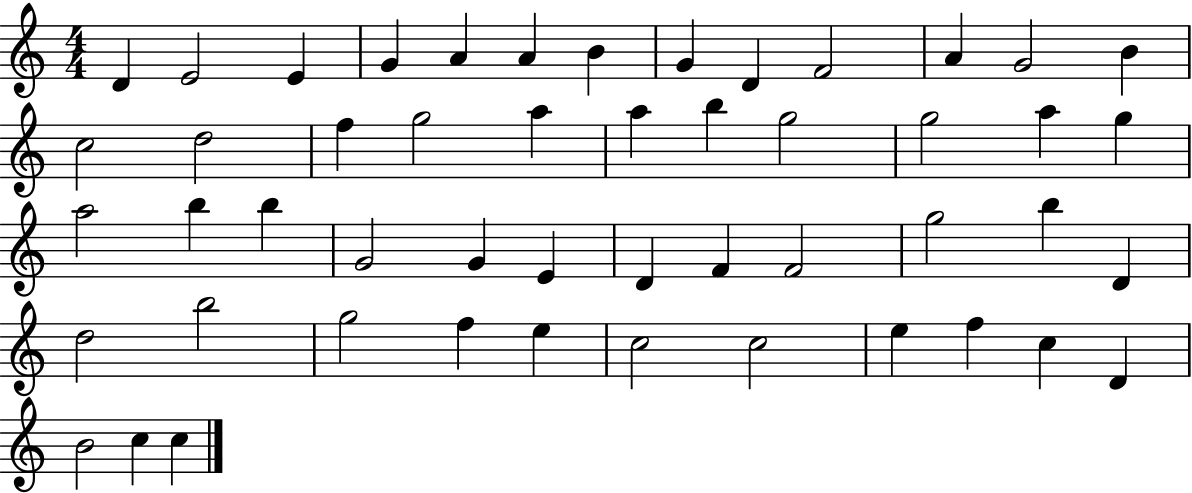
X:1
T:
M:4/4
L:1/8
K:C
D2 E4 E2 | G2 A2 A2 B2 | G2 D2 F4 | A2 G4 B2 |
c4 d4 | f2 g4 a2 | a2 b2 g4 | g4 a2 g2 |
a4 b2 b2 | G4 G2 E2 | D2 F2 F4 | g4 b2 D2 |
d4 b4 | g4 f2 e2 | c4 c4 | e2 f2 c2 D2 |
B4 c2 c2 |]